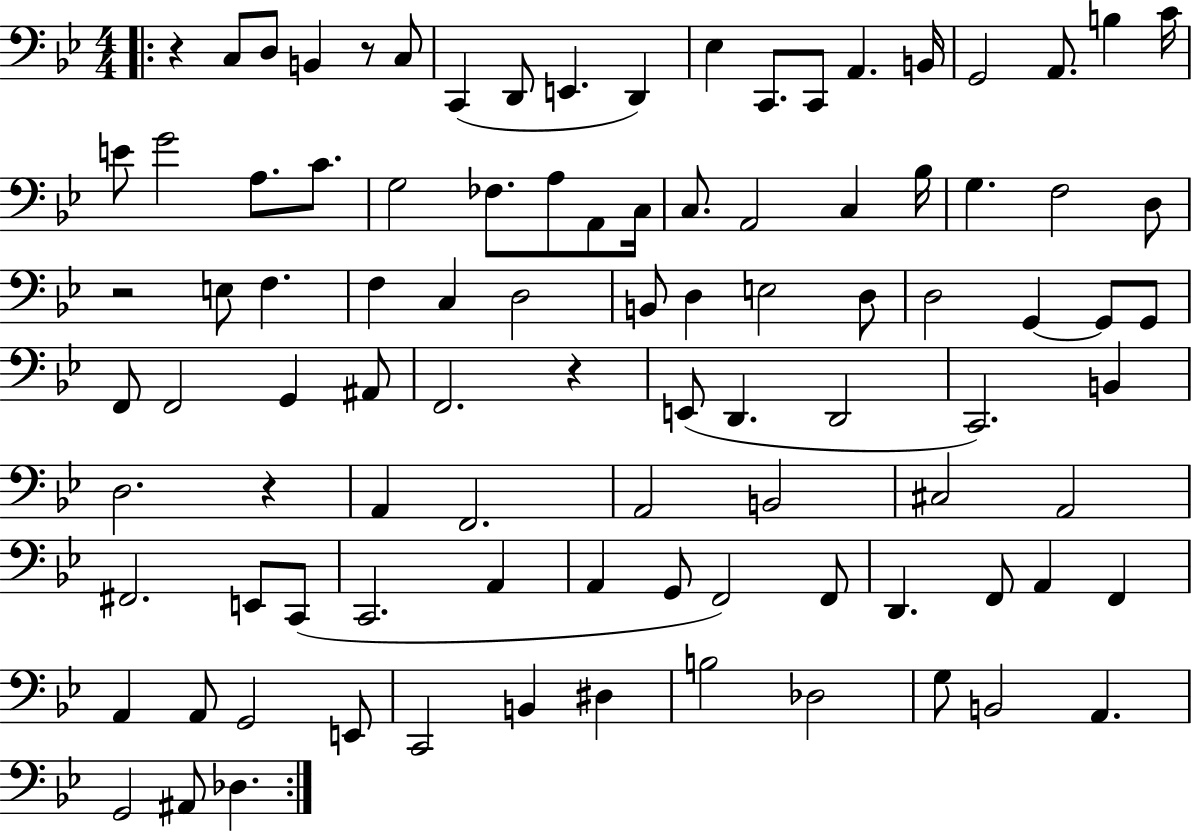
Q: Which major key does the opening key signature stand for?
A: Bb major